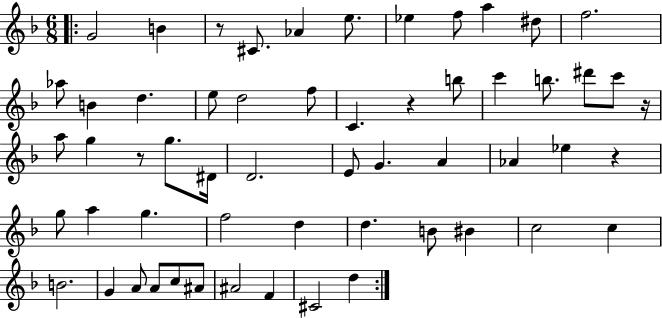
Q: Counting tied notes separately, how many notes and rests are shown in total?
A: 57